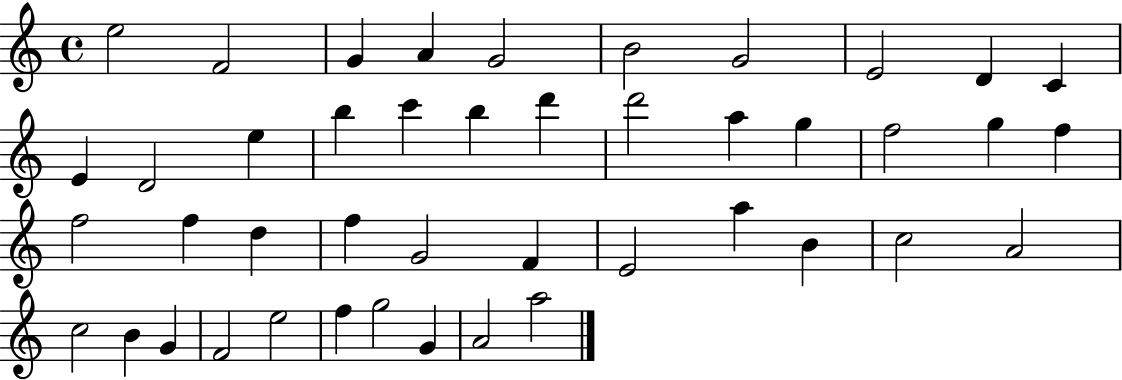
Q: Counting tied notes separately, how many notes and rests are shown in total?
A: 44